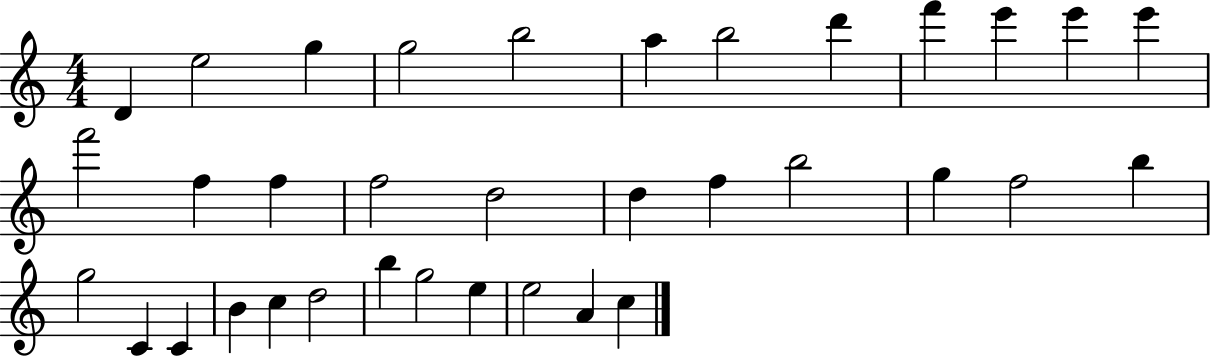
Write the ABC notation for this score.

X:1
T:
M:4/4
L:1/8
K:C
D2 e4 g2 | g4 b4 | a2 b4 d'2 | f'2 e'2 e'2 e'2 |
f'4 f2 f2 | f4 d4 | d2 f2 b4 | g2 f4 b2 |
g4 C2 C2 | B2 c2 d4 | b2 g4 e2 | e4 A2 c2 |]